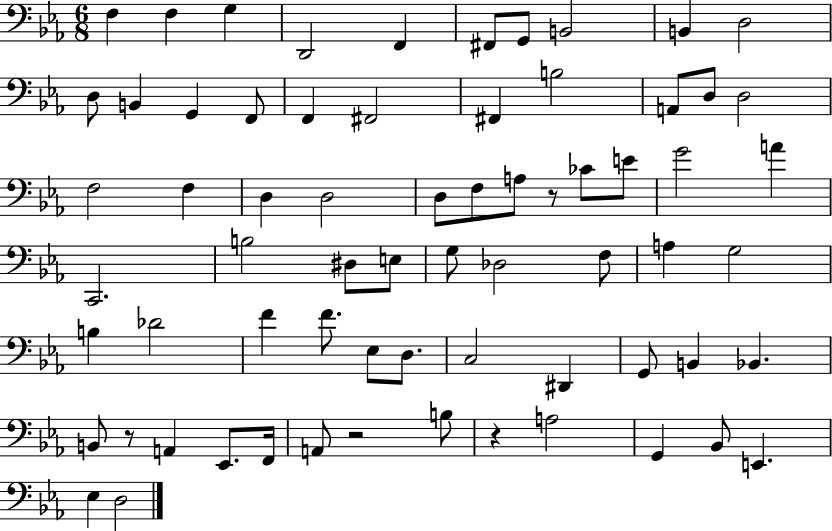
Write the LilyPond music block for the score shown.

{
  \clef bass
  \numericTimeSignature
  \time 6/8
  \key ees \major
  f4 f4 g4 | d,2 f,4 | fis,8 g,8 b,2 | b,4 d2 | \break d8 b,4 g,4 f,8 | f,4 fis,2 | fis,4 b2 | a,8 d8 d2 | \break f2 f4 | d4 d2 | d8 f8 a8 r8 ces'8 e'8 | g'2 a'4 | \break c,2. | b2 dis8 e8 | g8 des2 f8 | a4 g2 | \break b4 des'2 | f'4 f'8. ees8 d8. | c2 dis,4 | g,8 b,4 bes,4. | \break b,8 r8 a,4 ees,8. f,16 | a,8 r2 b8 | r4 a2 | g,4 bes,8 e,4. | \break ees4 d2 | \bar "|."
}